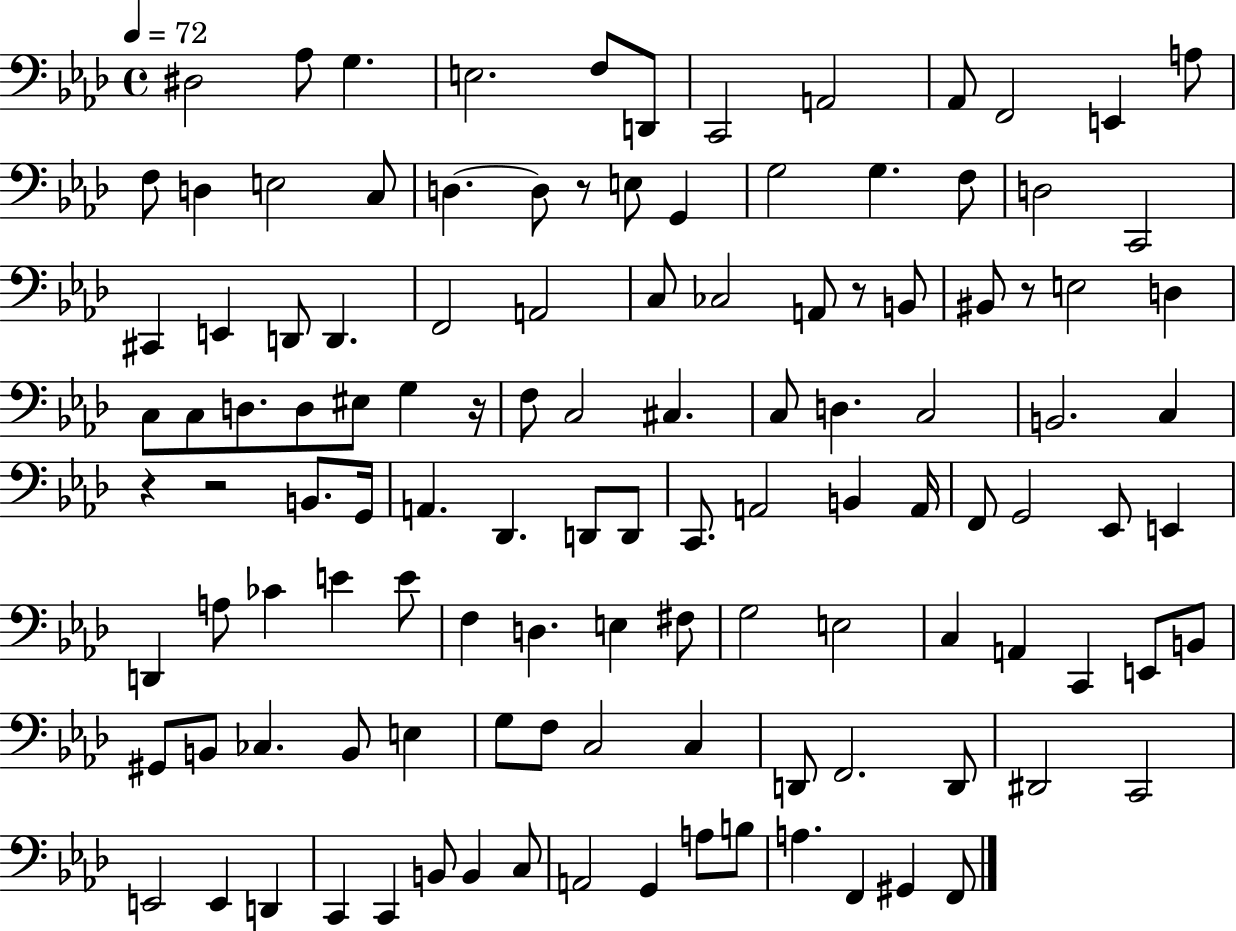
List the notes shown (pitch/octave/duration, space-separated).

D#3/h Ab3/e G3/q. E3/h. F3/e D2/e C2/h A2/h Ab2/e F2/h E2/q A3/e F3/e D3/q E3/h C3/e D3/q. D3/e R/e E3/e G2/q G3/h G3/q. F3/e D3/h C2/h C#2/q E2/q D2/e D2/q. F2/h A2/h C3/e Cb3/h A2/e R/e B2/e B#2/e R/e E3/h D3/q C3/e C3/e D3/e. D3/e E#3/e G3/q R/s F3/e C3/h C#3/q. C3/e D3/q. C3/h B2/h. C3/q R/q R/h B2/e. G2/s A2/q. Db2/q. D2/e D2/e C2/e. A2/h B2/q A2/s F2/e G2/h Eb2/e E2/q D2/q A3/e Cb4/q E4/q E4/e F3/q D3/q. E3/q F#3/e G3/h E3/h C3/q A2/q C2/q E2/e B2/e G#2/e B2/e Cb3/q. B2/e E3/q G3/e F3/e C3/h C3/q D2/e F2/h. D2/e D#2/h C2/h E2/h E2/q D2/q C2/q C2/q B2/e B2/q C3/e A2/h G2/q A3/e B3/e A3/q. F2/q G#2/q F2/e